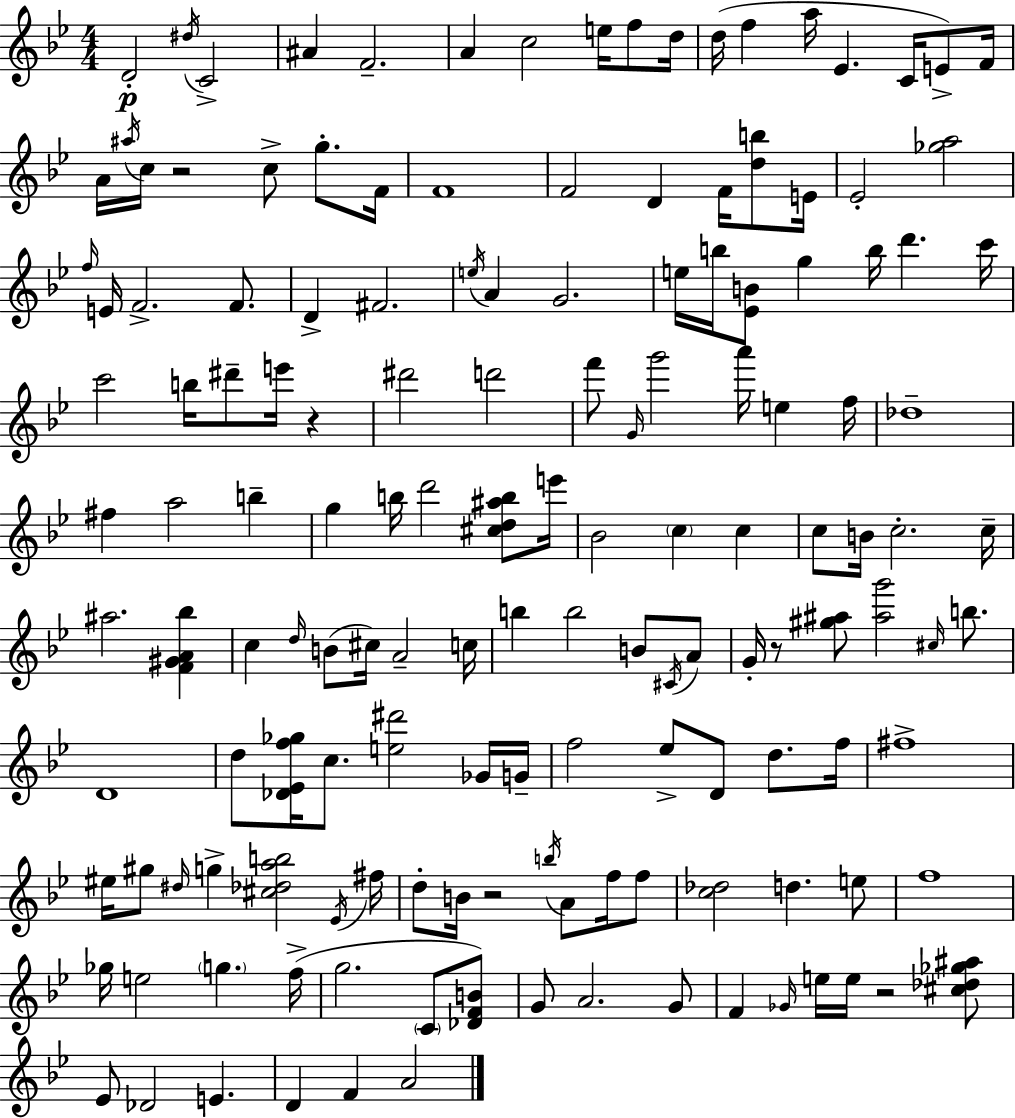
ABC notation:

X:1
T:
M:4/4
L:1/8
K:Gm
!p!.D4 {/^d/2} !accent!C4 | ^A2 !tenuto!F6 | A2 c4 =e/2 f d/2 | (d/2 f2 a/2 E3 C/2 !accent!=E) F/2 |
A/2 {/^a/2} c/2 z4 !accent!c .g3/2 F/2 | F8 | F4 D2 F/2 [d=b] =E/2 | .E4 [_ga]4 |
{f/2} =E/2 !accent!F6 F3/2 | !accent!D2 ^F6 | {/=e/2} A2 G6 | =e/2 =b/2 [_E=B] g2 =b/2 d'3 c'/2 |
c'4 =b/2 !tenuto!^d' =e'/2 z2 | ^d'4 =d'4 | f' {G/2} g'4 a'/2 =e2 f/2 | !tenuto!_d8 |
^f2 a4 !tenuto!=b2 | g2 =b/2 d'4 [^cd^a=b] =e'/2 | B4 c2 c2 | c =B/2 .c6 !tenuto!c/2 |
^a6 [F^G=Ab]2 | c2 {d/2} (=B ^c/2) !tenuto!A4 =c/2 | =b2 =b4 =B {/^C/2} A | .G/2 z [^g^a] [^a=g']4 {^c/2} =b3/2 |
D8 | d [_DEf_g]/2 c3/2 [=e^d']4 _G/2 !tenuto!=G/2 | f4 !accent!e D d3/2 f/2 | !accent!^f8 |
^e/2 ^g {^d/2} !accent!=g2 [^c_da=b]4 {/_E/2} ^f/2 | .d =B/2 z4 {/=b/2} A f/2 f | [c_d]4 =d3 =e | f8 |
_g/2 =e4 =g3 (!accent!f/2 | g6 C [_DF=B]) | G A6 G | F2 {_G/2} =e/2 =e/2 z4 [^c_d_g^a] |
E _D4 =E3 | D2 F2 A4 |]